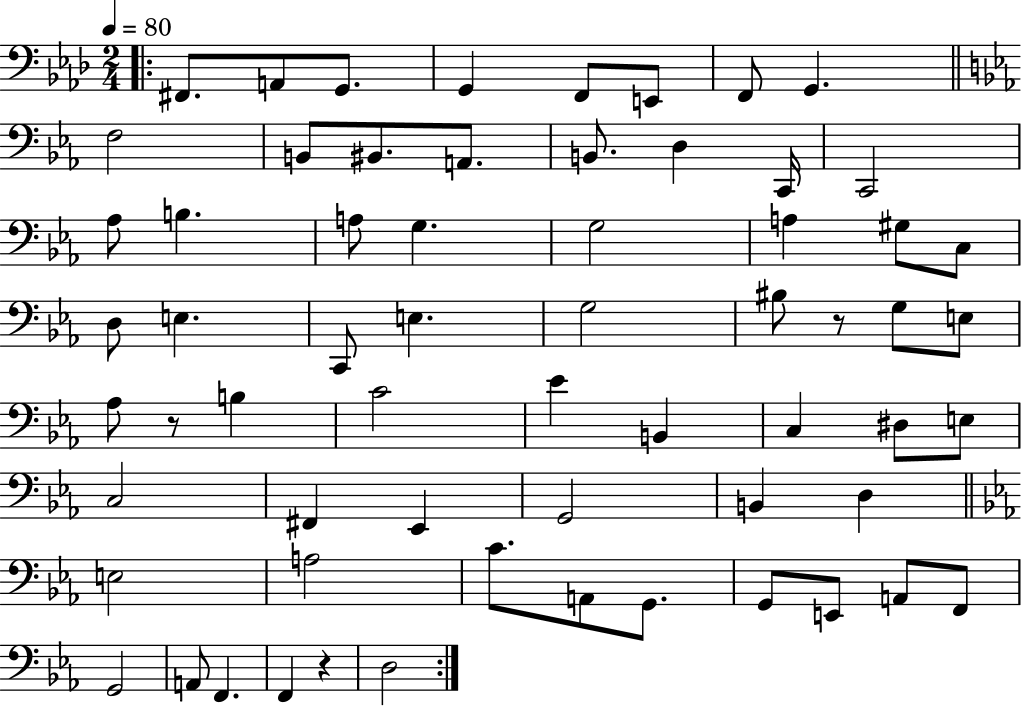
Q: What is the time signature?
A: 2/4